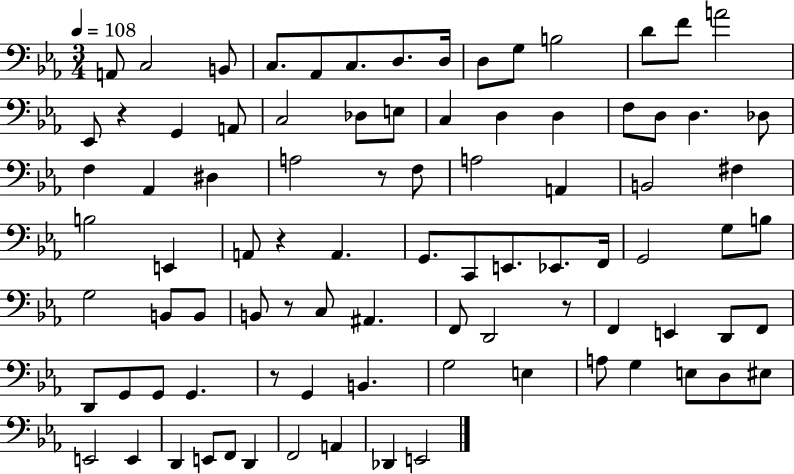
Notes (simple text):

A2/e C3/h B2/e C3/e. Ab2/e C3/e. D3/e. D3/s D3/e G3/e B3/h D4/e F4/e A4/h Eb2/e R/q G2/q A2/e C3/h Db3/e E3/e C3/q D3/q D3/q F3/e D3/e D3/q. Db3/e F3/q Ab2/q D#3/q A3/h R/e F3/e A3/h A2/q B2/h F#3/q B3/h E2/q A2/e R/q A2/q. G2/e. C2/e E2/e. Eb2/e. F2/s G2/h G3/e B3/e G3/h B2/e B2/e B2/e R/e C3/e A#2/q. F2/e D2/h R/e F2/q E2/q D2/e F2/e D2/e G2/e G2/e G2/q. R/e G2/q B2/q. G3/h E3/q A3/e G3/q E3/e D3/e E#3/e E2/h E2/q D2/q E2/e F2/e D2/q F2/h A2/q Db2/q E2/h